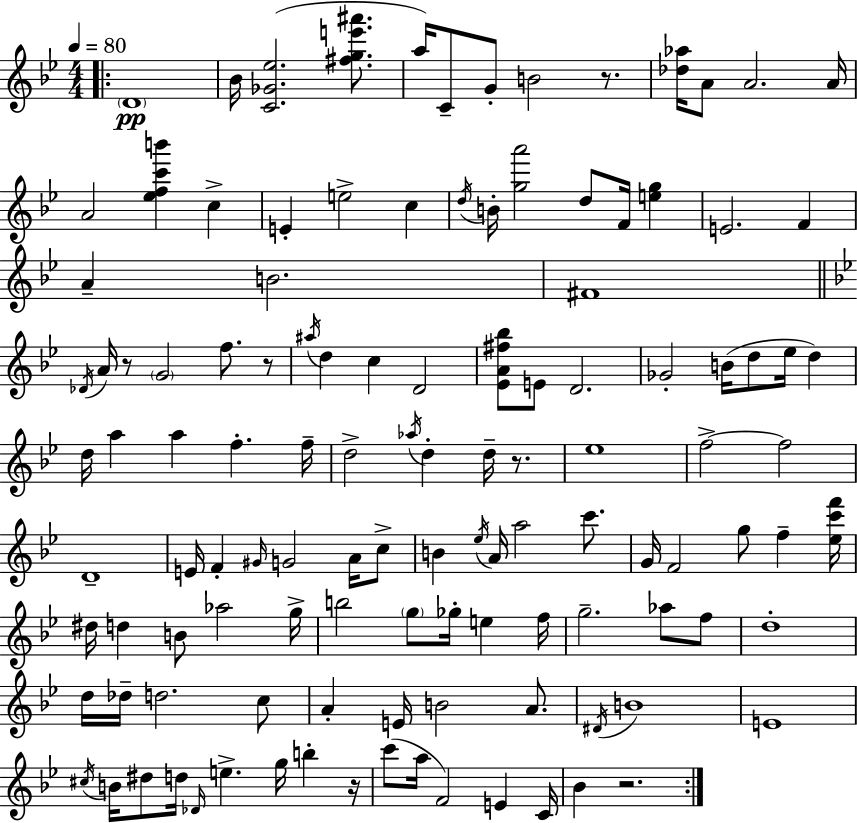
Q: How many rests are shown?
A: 6